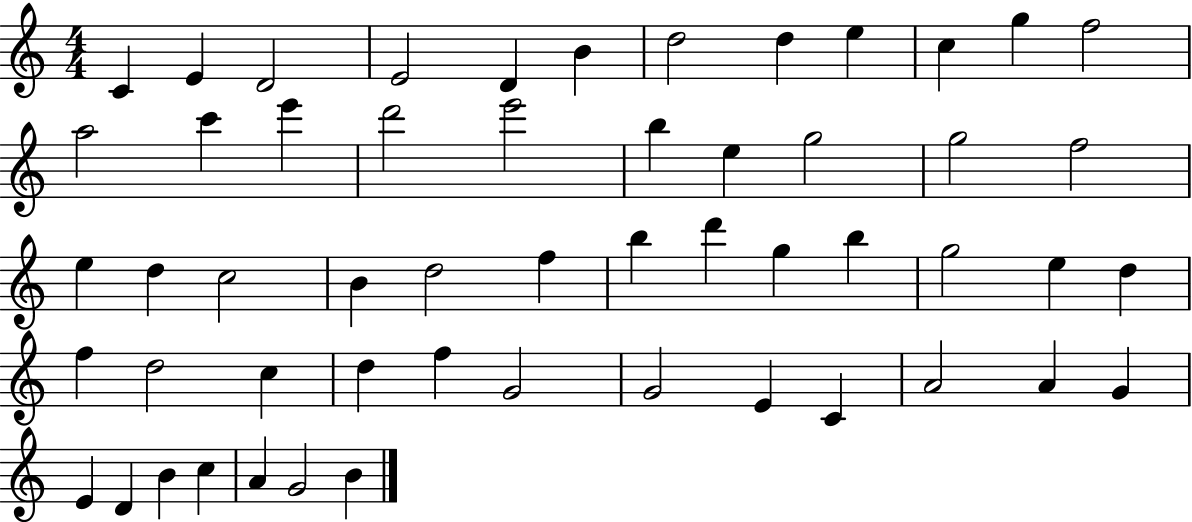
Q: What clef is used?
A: treble